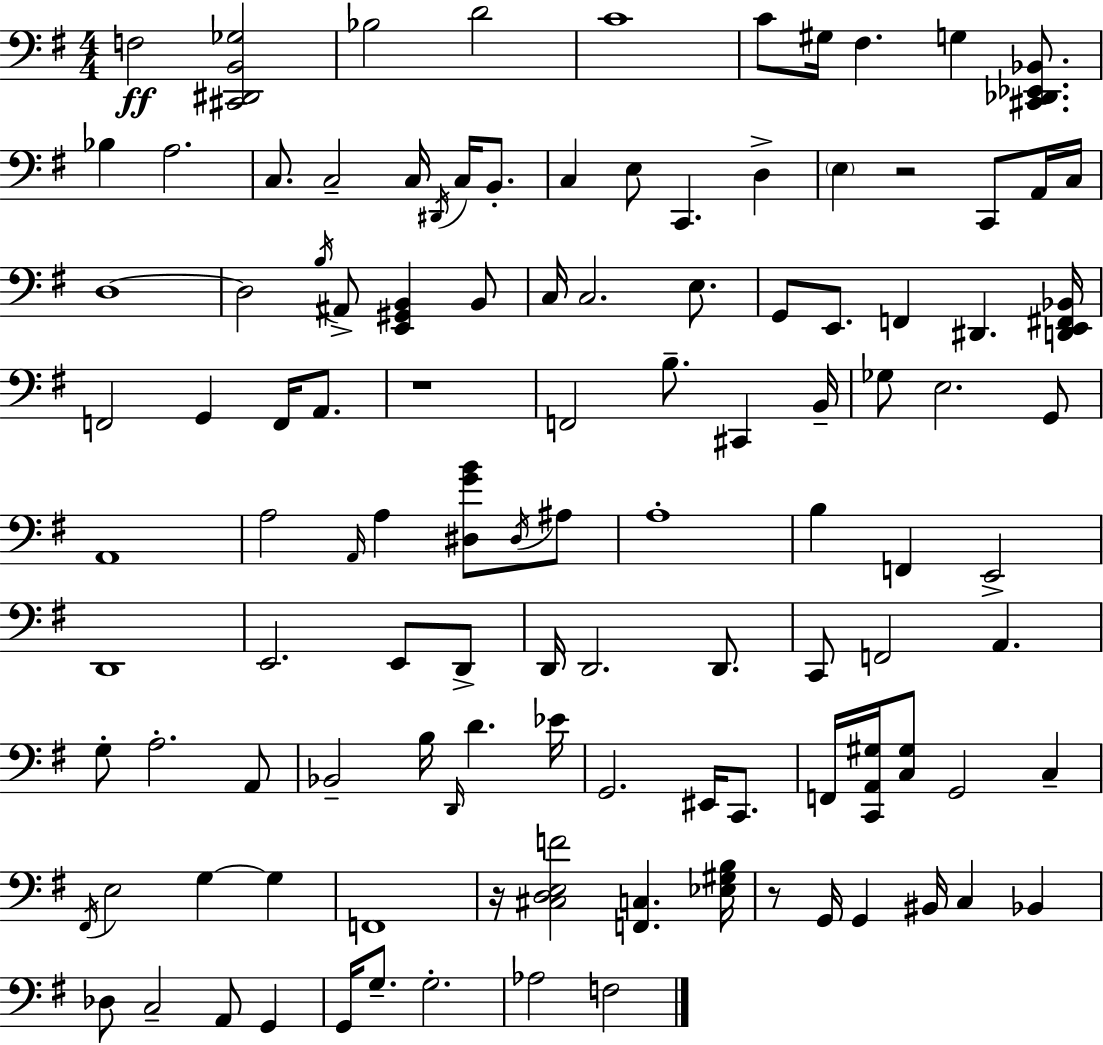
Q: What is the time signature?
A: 4/4